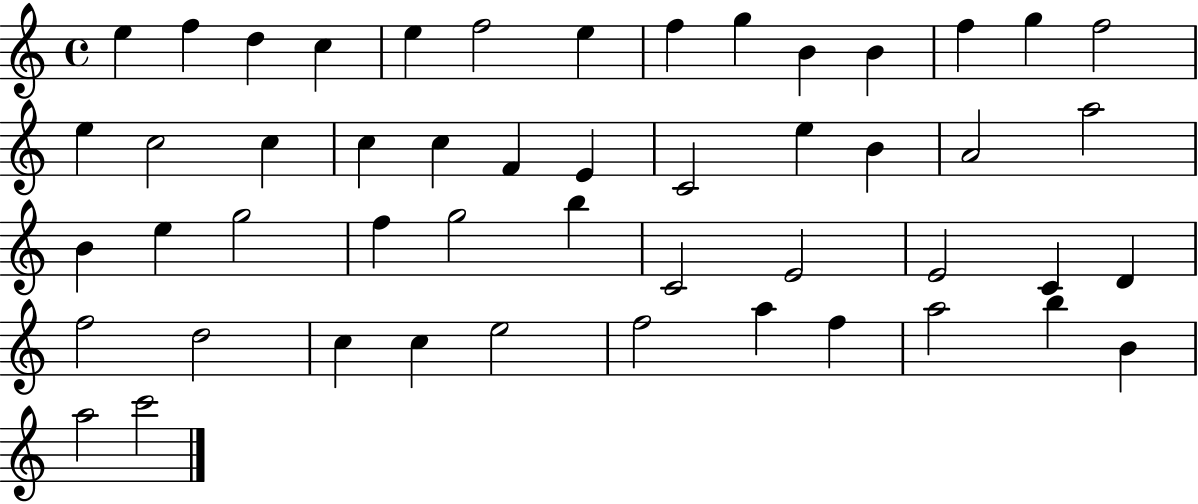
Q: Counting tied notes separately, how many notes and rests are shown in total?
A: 50